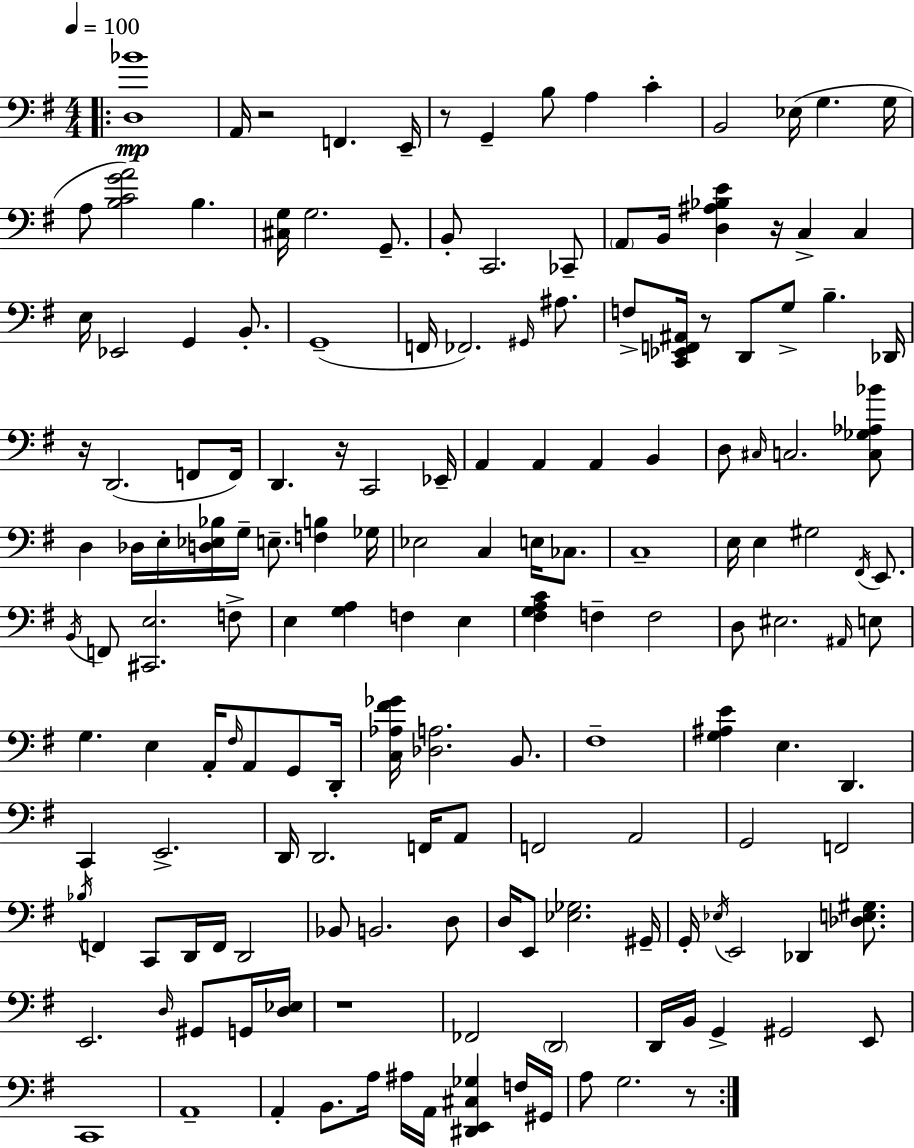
[D3,Bb4]/w A2/s R/h F2/q. E2/s R/e G2/q B3/e A3/q C4/q B2/h Eb3/s G3/q. G3/s A3/e [B3,C4,G4,A4]/h B3/q. [C#3,G3]/s G3/h. G2/e. B2/e C2/h. Cb2/e A2/e B2/s [D3,A#3,Bb3,E4]/q R/s C3/q C3/q E3/s Eb2/h G2/q B2/e. G2/w F2/s Fb2/h. {G#2/s} A#3/e. F3/e [C2,Eb2,F2,A#2]/s R/e D2/e G3/e B3/q. Db2/s R/s D2/h. F2/e F2/s D2/q. R/s C2/h Eb2/s A2/q A2/q A2/q B2/q D3/e {C#3/s} C3/h. [C3,Gb3,Ab3,Bb4]/e D3/q Db3/s E3/s [D3,Eb3,Bb3]/s G3/s E3/e. [F3,B3]/q Gb3/s Eb3/h C3/q E3/s Cb3/e. C3/w E3/s E3/q G#3/h {F#2/s} E2/e. {B2/s} F2/e [C#2,E3]/h. F3/e E3/q [G3,A3]/q F3/q E3/q [F#3,G3,A3,C4]/q F3/q F3/h D3/e E#3/h. {A#2/s} E3/e G3/q. E3/q A2/s {F#3/s} A2/e G2/e D2/s [C3,Ab3,F#4,Gb4]/s [Db3,A3]/h. B2/e. F#3/w [G3,A#3,E4]/q E3/q. D2/q. C2/q E2/h. D2/s D2/h. F2/s A2/e F2/h A2/h G2/h F2/h {Bb3/s} F2/q C2/e D2/s F2/s D2/h Bb2/e B2/h. D3/e D3/s E2/e [Eb3,Gb3]/h. G#2/s G2/s {Eb3/s} E2/h Db2/q [Db3,E3,G#3]/e. E2/h. {D3/s} G#2/e G2/s [D3,Eb3]/s R/w Fb2/h D2/h D2/s B2/s G2/q G#2/h E2/e C2/w A2/w A2/q B2/e. A3/s A#3/s A2/s [D#2,E2,C#3,Gb3]/q F3/s G#2/s A3/e G3/h. R/e